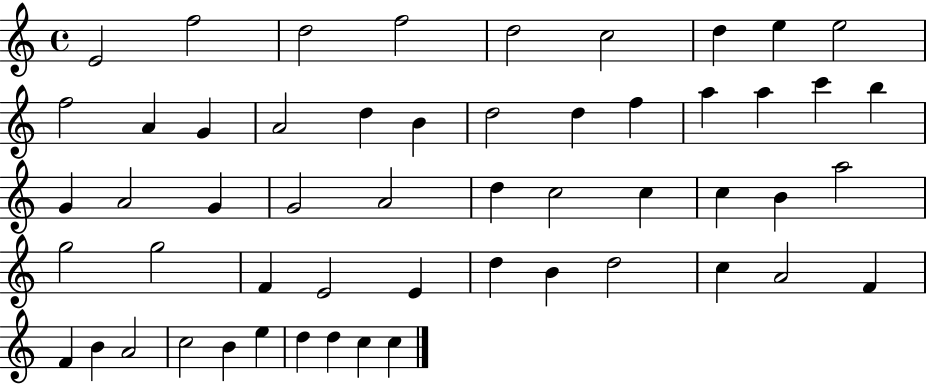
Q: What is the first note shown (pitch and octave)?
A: E4